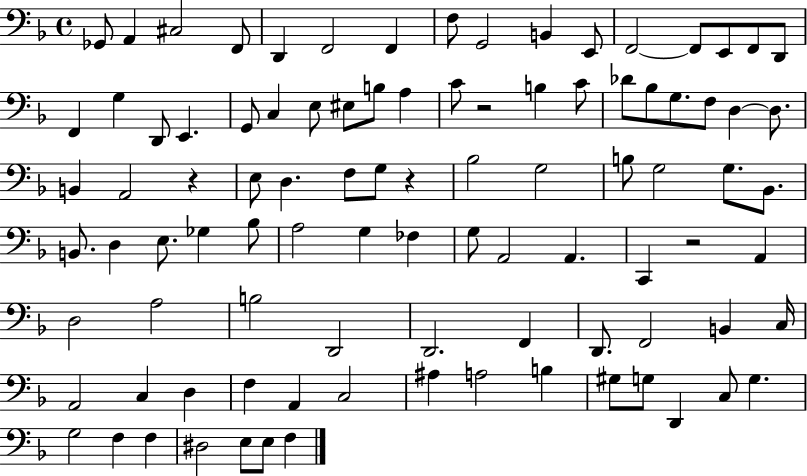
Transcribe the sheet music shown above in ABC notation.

X:1
T:
M:C
L:1/8
K:F clef=bass
_G,, A,,2 ^C,4 F,, | D,,2 F,,4 F,,2 | F, G,,4 =B,,2 E,, | F,,4- F,, E,, F,, D,, |
F,,2 G,2 D,, E,,3 | G,, C,2 E, ^E, =B, A,2 | C z4 =B,2 C | _D B, G,3/2 F, =D,2- =D,3/2 |
=B,,2 A,,4 z2 | E, D,3 F, G, z2 | B,4 G,4 | =B, G,4 G,3/2 _B,,3/2 |
=B,,3/2 D,2 E,3/2 _G,2 _B, | A,4 G,2 _F,2 | G, A,,4 A,,3 | C,,2 z4 A,,2 |
D,4 A,4 | =B,4 D,,4 | D,,6 F,,2 | D,,3/2 F,,4 =B,,2 C,/2 |
A,,4 C,2 D,2 | F,2 A,,2 C,4 | ^A,2 =A,4 =B,2 | ^G, =G, D,,2 C, =G,3 |
G,4 F,2 F,2 | ^D,4 E, E, F,2 |]